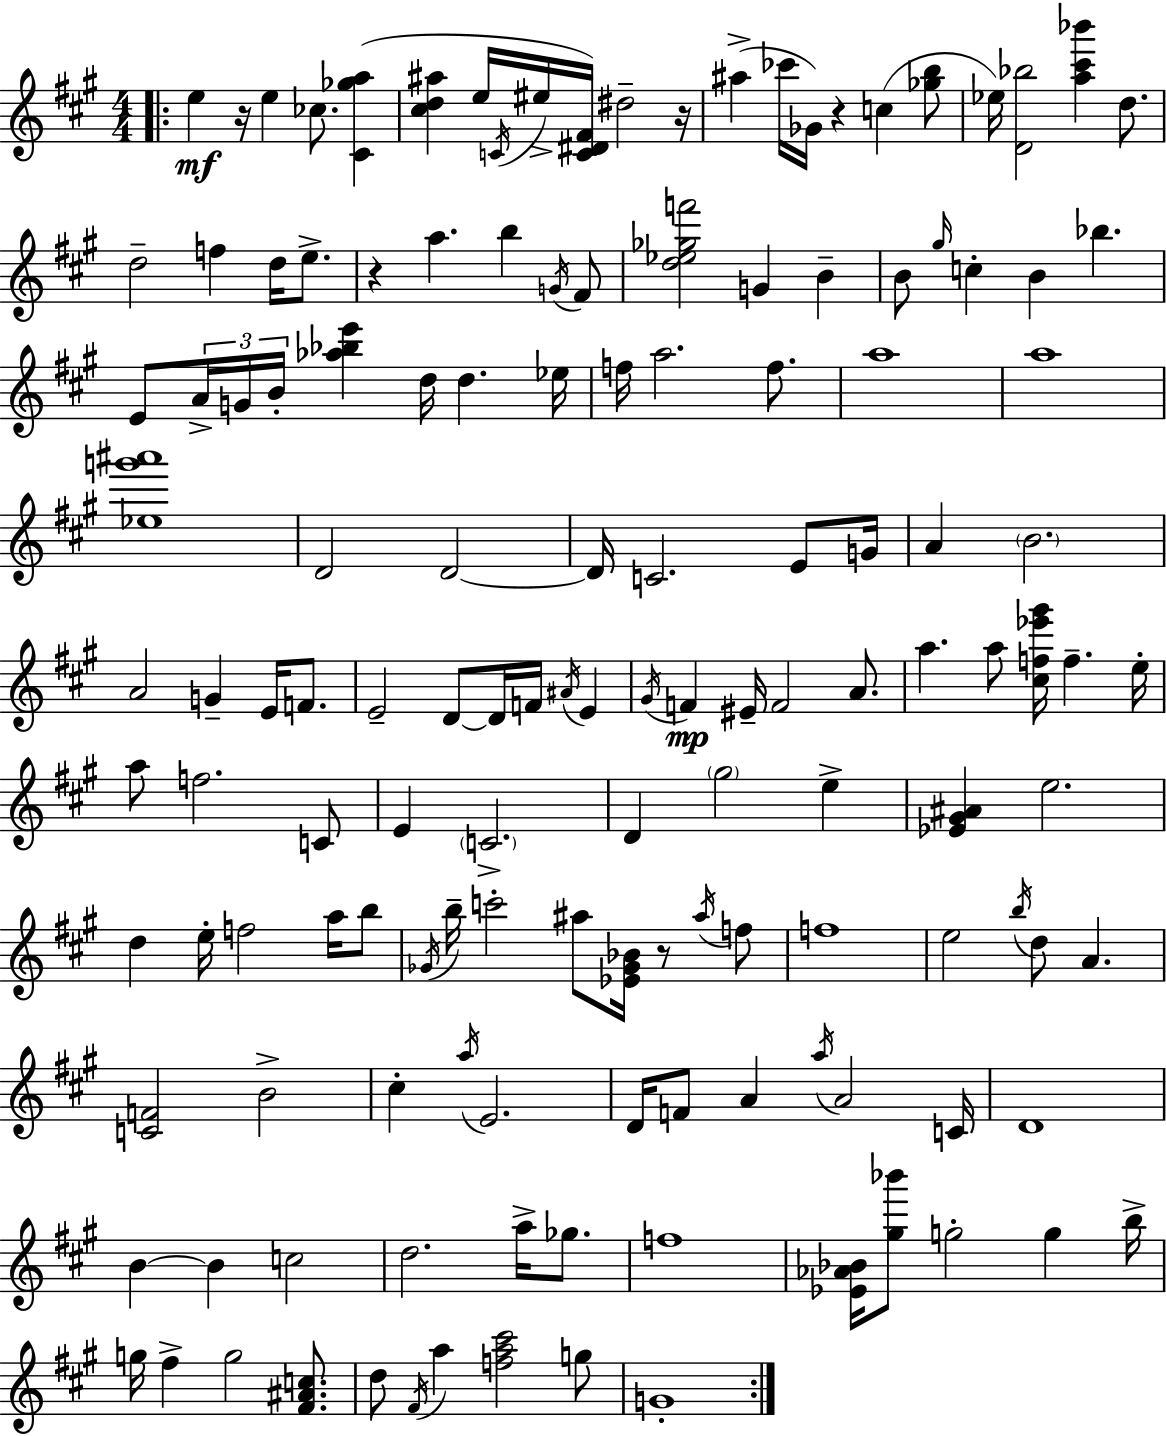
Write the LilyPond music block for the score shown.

{
  \clef treble
  \numericTimeSignature
  \time 4/4
  \key a \major
  \repeat volta 2 { \bar ".|:" e''4\mf r16 e''4 ces''8. <cis' ges'' a''>4( | <cis'' d'' ais''>4 e''16 \acciaccatura { c'16 } eis''16-> <c' dis' fis'>16) dis''2-- r16 | ais''4->( ces'''16 ges'16) r4 c''4( <ges'' b''>8 | ees''16) <d' bes''>2 <a'' cis''' bes'''>4 d''8. | \break d''2-- f''4 d''16 e''8.-> | r4 a''4. b''4 \acciaccatura { g'16 } fis'8 | <d'' ees'' ges'' f'''>2 g'4 b'4-- | b'8 \grace { gis''16 } c''4-. b'4 bes''4. | \break e'8 \tuplet 3/2 { a'16-> g'16 b'16-. } <aes'' bes'' e'''>4 d''16 d''4. ees''16 | f''16 a''2. f''8. | a''1 | a''1 | \break <ees'' g''' ais'''>1 | d'2 d'2~ | d'16 c'2. e'8 g'16 | a'4 \parenthesize b'2. | \break a'2 g'4-- e'16 f'8. | e'2-- d'8~ d'16 f'16 \acciaccatura { ais'16 } e'4 | \acciaccatura { gis'16 }\mp f'4 eis'16-- f'2 a'8. | a''4. a''8 <cis'' f'' ees''' gis'''>16 f''4.-- e''16-. | \break a''8 f''2. c'8 | e'4 \parenthesize c'2.-> | d'4 \parenthesize gis''2 e''4-> | <ees' gis' ais'>4 e''2. | \break d''4 e''16-. f''2 a''16 b''8 | \acciaccatura { ges'16 } b''16-- c'''2-. ais''8 <ees' ges' bes'>16 r8 \acciaccatura { ais''16 } f''8 | f''1 | e''2 \acciaccatura { b''16 } d''8 a'4. | \break <c' f'>2 b'2-> | cis''4-. \acciaccatura { a''16 } e'2. | d'16 f'8 a'4 \acciaccatura { a''16 } a'2 c'16 | d'1 | \break b'4~ b'4 c''2 | d''2. a''16-> ges''8. | f''1 | <ees' aes' bes'>16 <gis'' bes'''>8 g''2-. g''4 b''16-> | \break g''16 fis''4-> g''2 <fis' ais' c''>8. | d''8 \acciaccatura { fis'16 } a''4 <f'' a'' cis'''>2 g''8 | g'1-. | }
}